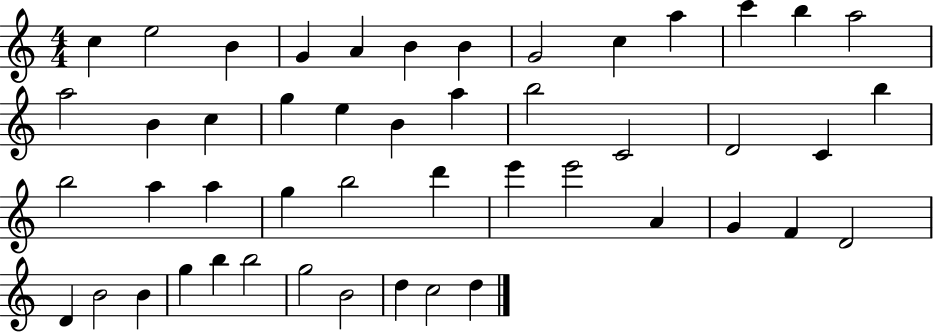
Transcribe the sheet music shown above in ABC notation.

X:1
T:
M:4/4
L:1/8
K:C
c2 e4 B2 | G2 A2 B2 B2 | G4 c2 a2 | c'2 b2 a4 |
a4 B2 c2 | g2 e2 B2 a2 | b4 C4 | D4 C2 b2 |
b4 a2 a2 | g2 b4 d'2 | e'2 e'4 A2 | G2 F2 D4 |
D2 B4 B2 | g2 b2 b4 | g4 B4 | d2 c4 d2 |]